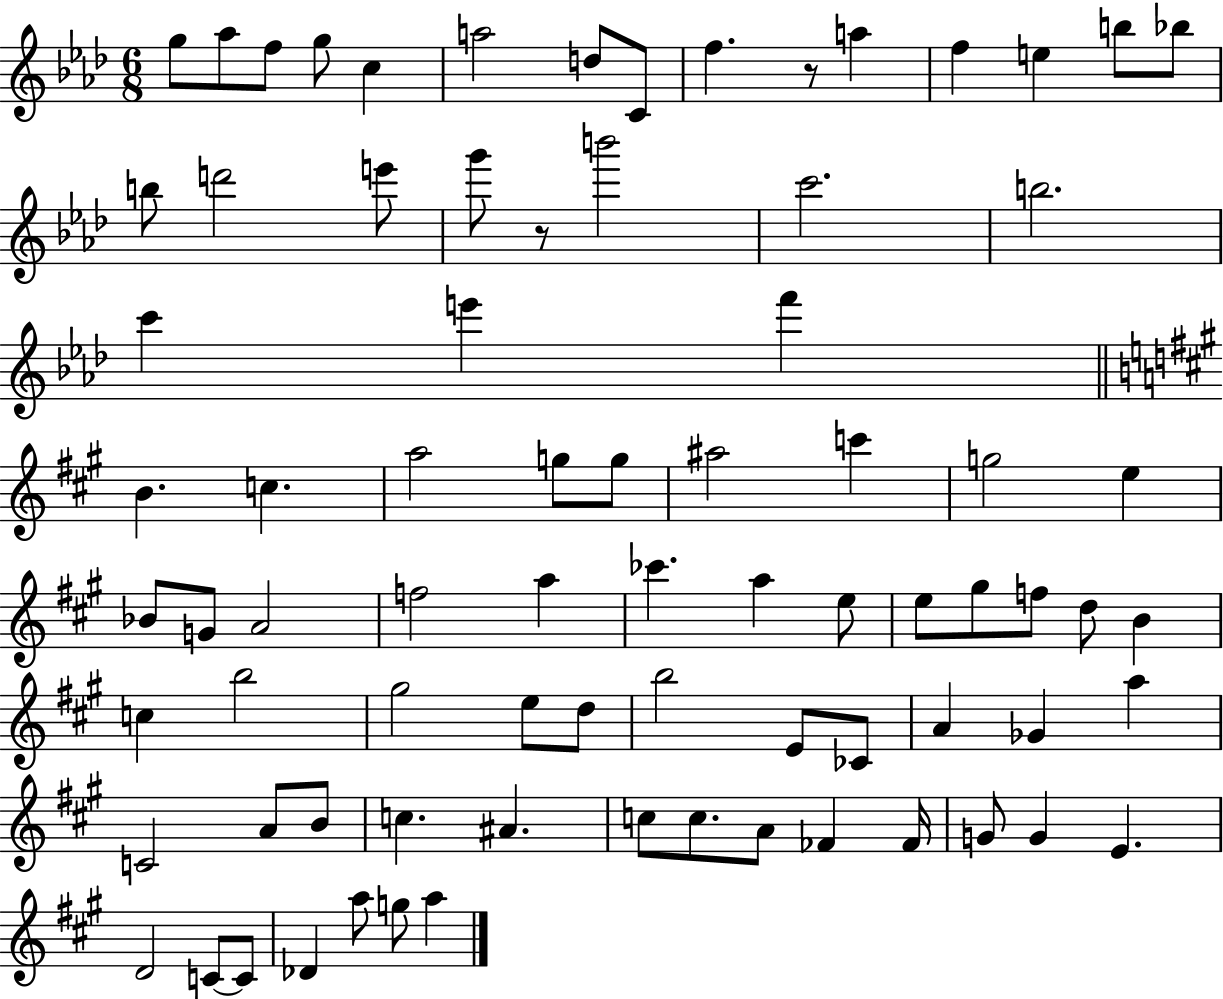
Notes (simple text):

G5/e Ab5/e F5/e G5/e C5/q A5/h D5/e C4/e F5/q. R/e A5/q F5/q E5/q B5/e Bb5/e B5/e D6/h E6/e G6/e R/e B6/h C6/h. B5/h. C6/q E6/q F6/q B4/q. C5/q. A5/h G5/e G5/e A#5/h C6/q G5/h E5/q Bb4/e G4/e A4/h F5/h A5/q Cb6/q. A5/q E5/e E5/e G#5/e F5/e D5/e B4/q C5/q B5/h G#5/h E5/e D5/e B5/h E4/e Cb4/e A4/q Gb4/q A5/q C4/h A4/e B4/e C5/q. A#4/q. C5/e C5/e. A4/e Fb4/q Fb4/s G4/e G4/q E4/q. D4/h C4/e C4/e Db4/q A5/e G5/e A5/q